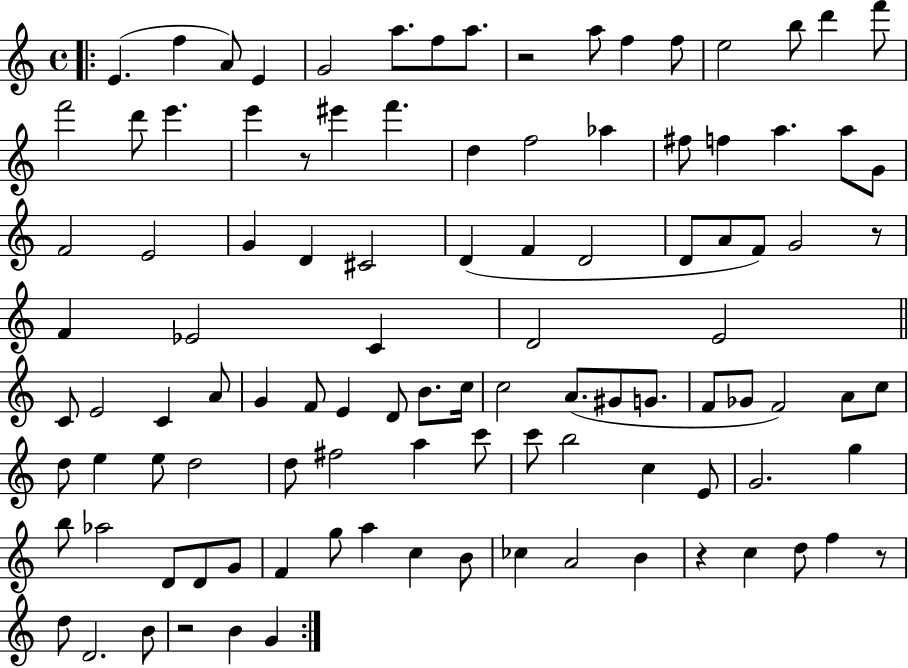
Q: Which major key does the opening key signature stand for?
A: C major